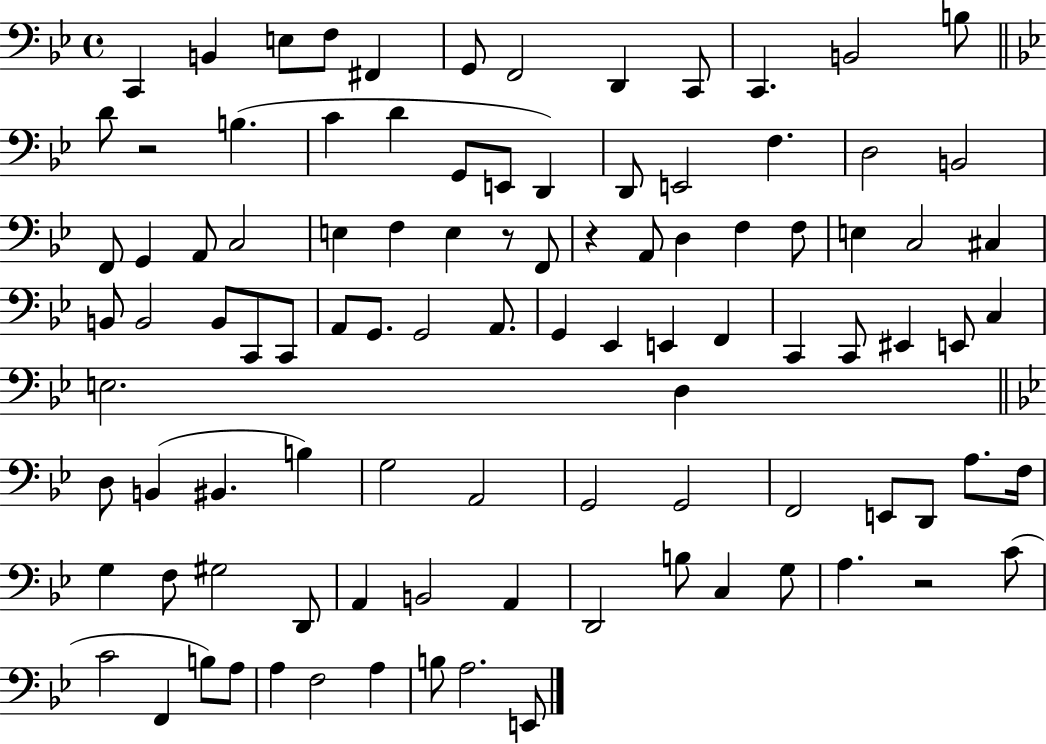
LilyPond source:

{
  \clef bass
  \time 4/4
  \defaultTimeSignature
  \key bes \major
  c,4 b,4 e8 f8 fis,4 | g,8 f,2 d,4 c,8 | c,4. b,2 b8 | \bar "||" \break \key bes \major d'8 r2 b4.( | c'4 d'4 g,8 e,8 d,4) | d,8 e,2 f4. | d2 b,2 | \break f,8 g,4 a,8 c2 | e4 f4 e4 r8 f,8 | r4 a,8 d4 f4 f8 | e4 c2 cis4 | \break b,8 b,2 b,8 c,8 c,8 | a,8 g,8. g,2 a,8. | g,4 ees,4 e,4 f,4 | c,4 c,8 eis,4 e,8 c4 | \break e2. d4 | \bar "||" \break \key bes \major d8 b,4( bis,4. b4) | g2 a,2 | g,2 g,2 | f,2 e,8 d,8 a8. f16 | \break g4 f8 gis2 d,8 | a,4 b,2 a,4 | d,2 b8 c4 g8 | a4. r2 c'8( | \break c'2 f,4 b8) a8 | a4 f2 a4 | b8 a2. e,8 | \bar "|."
}